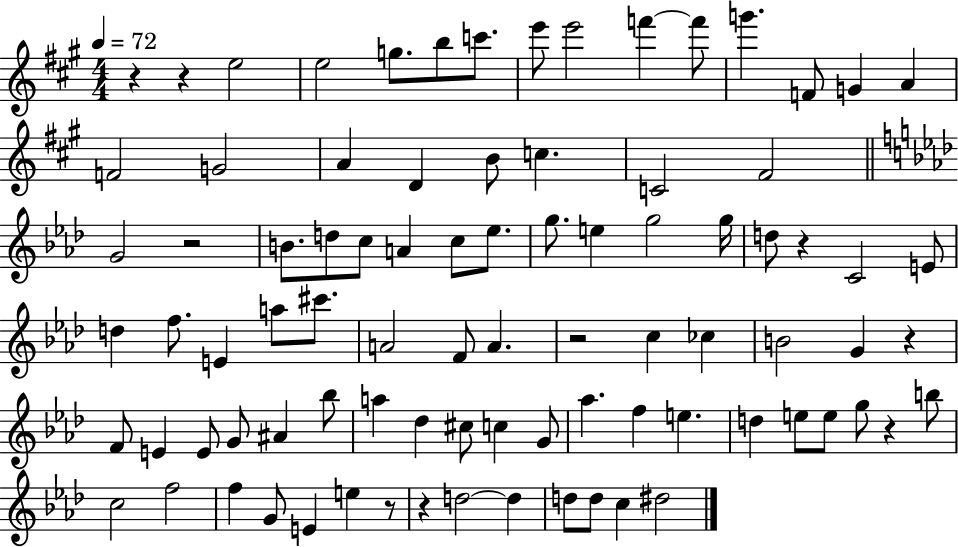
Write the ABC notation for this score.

X:1
T:
M:4/4
L:1/8
Q:1/4=72
K:A
z2 z2 e4 | e4 =g3/2 b =c'3/2 | e' e'4 =f'2- =f' | =g'3 =F =G2 A2 |
=F4 =G4 | A2 D2 B =c3 | =C4 F4 ||
K:Ab
G4 z4 | =B3/2 =d c =A2 c e3/2 | g3/2 =e2 g4 g/2 | =d z2 C4 =E |
=d2 f3/2 =E2 =a ^c'3/2 | =A4 F =A3 | z4 c2 _c2 | =B4 G2 z2 |
F =E2 =E G ^A2 b | =a2 d2 ^c =c2 G | a3 f2 =e3 | =d2 =e =e g z2 =b |
c4 f4 | f2 G =E2 =e2 z | z2 =d4- =d2 | =d =d c2 ^d4 |]